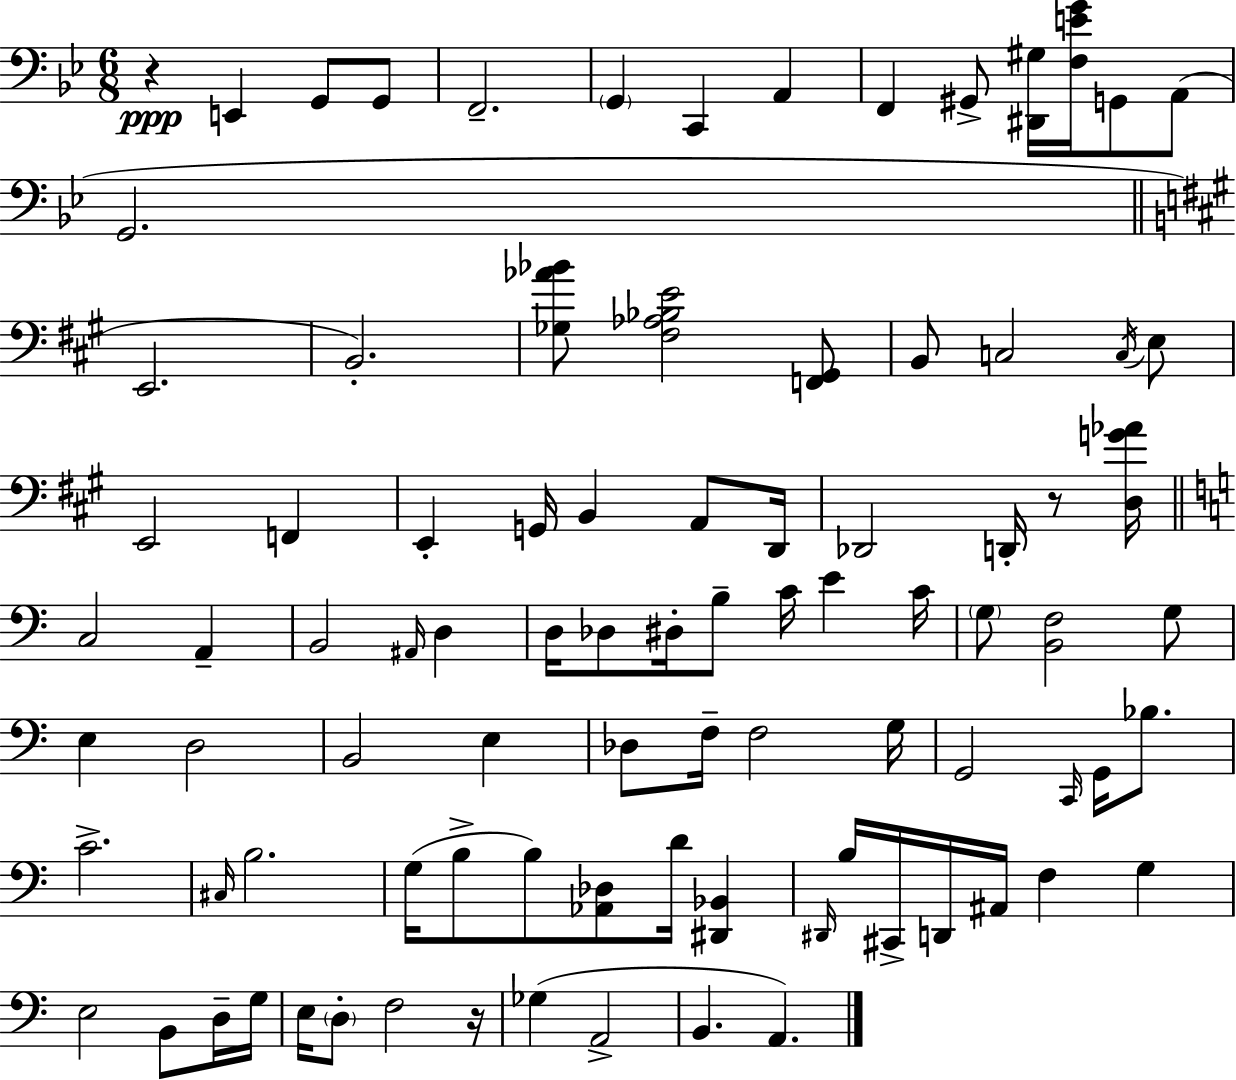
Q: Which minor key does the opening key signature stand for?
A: G minor